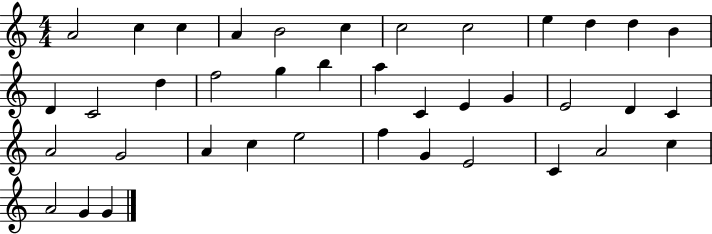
X:1
T:
M:4/4
L:1/8
K:C
A4 c2 c2 | A2 B4 c2 | c4 c4 | e2 d2 d2 B2 |
D2 C4 d2 | f4 g2 b2 | a2 C2 E2 G2 | E4 D2 C2 |
A4 G4 | A2 c2 e4 | f2 G2 E4 | C2 A4 c2 |
A4 G2 G2 |]